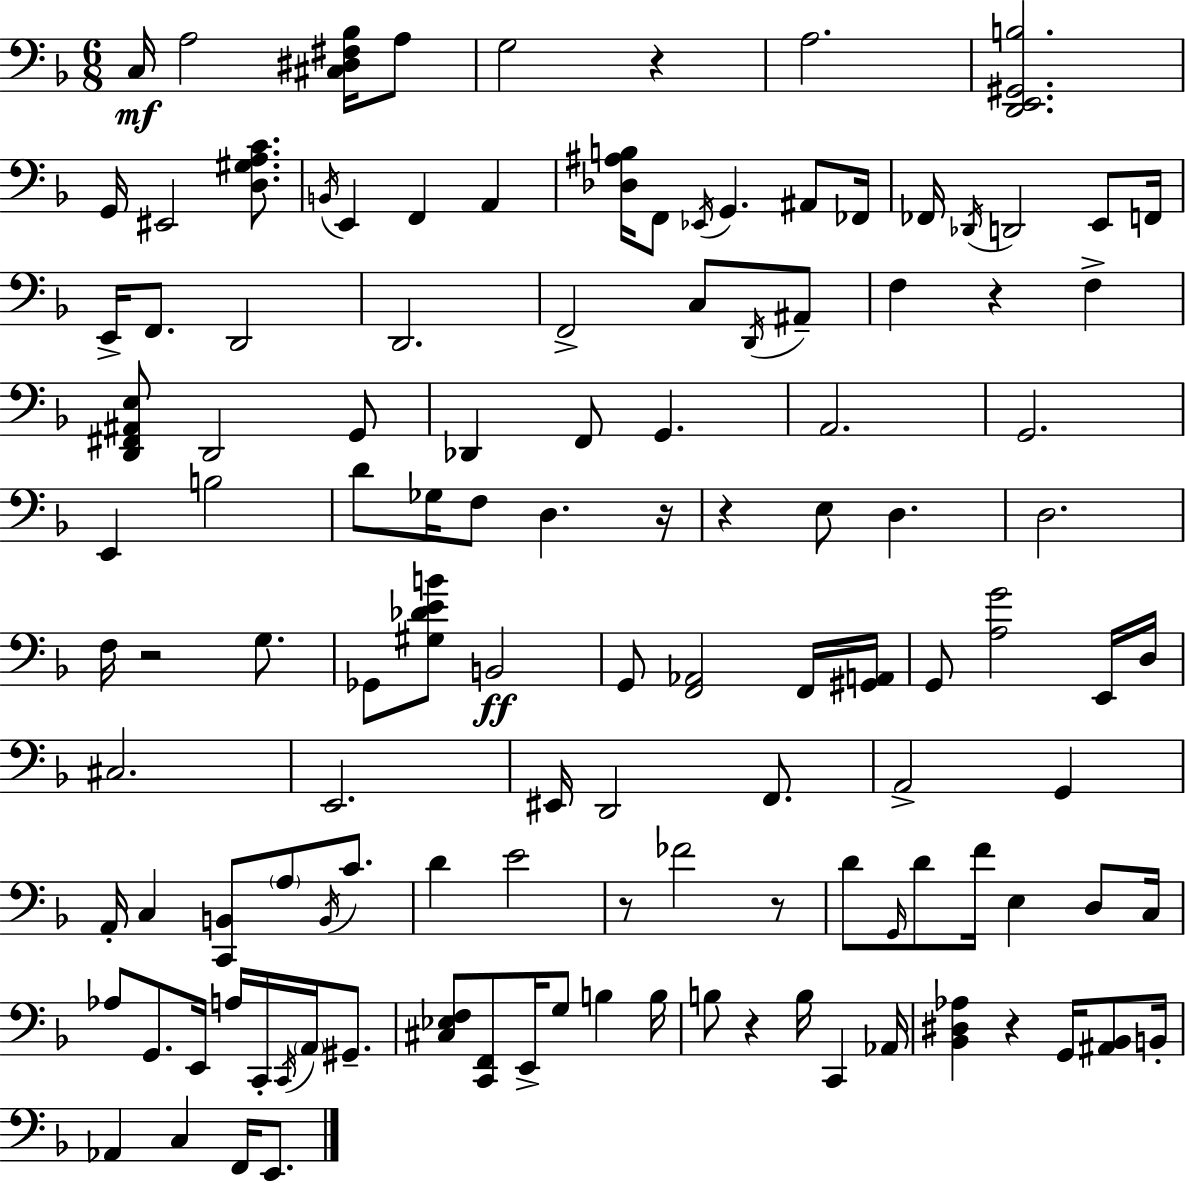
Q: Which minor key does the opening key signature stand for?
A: D minor